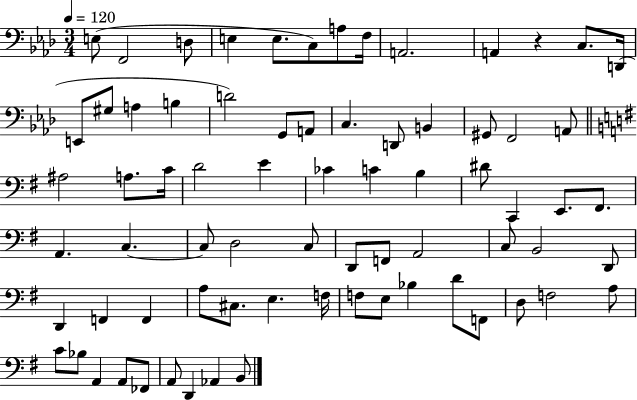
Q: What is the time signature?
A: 3/4